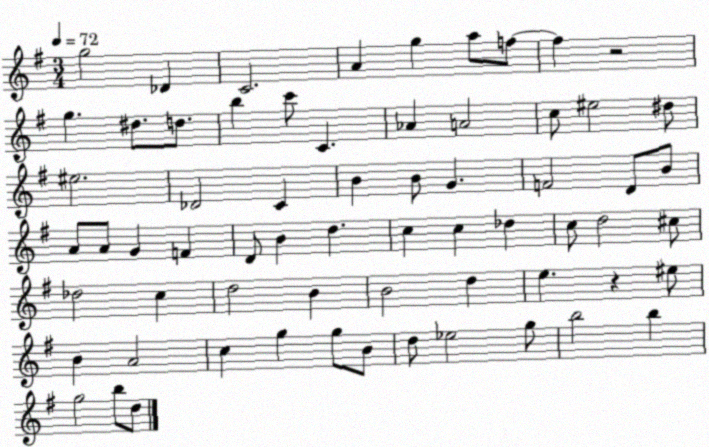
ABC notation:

X:1
T:
M:3/4
L:1/8
Q:1/4=72
K:G
g4 _D2 | C6 | A2 g2 a =f- | =f2 z4 |
g3 ^d3/2 =d3/2 | b2 c' C3 | _A2 =A4 | c ^e4 ^d |
^e6 | _D4 C2 | B2 B G3 | =F4 D B |
A A G2 =F2 | D B2 d3 | c2 c2 _d2 | c d4 ^c |
_d4 c2 | d4 B2 | B4 d2 | e3 z2 ^e |
B2 A4 | c2 g2 g B | d _e4 g | b4 b2 |
g4 b d |]